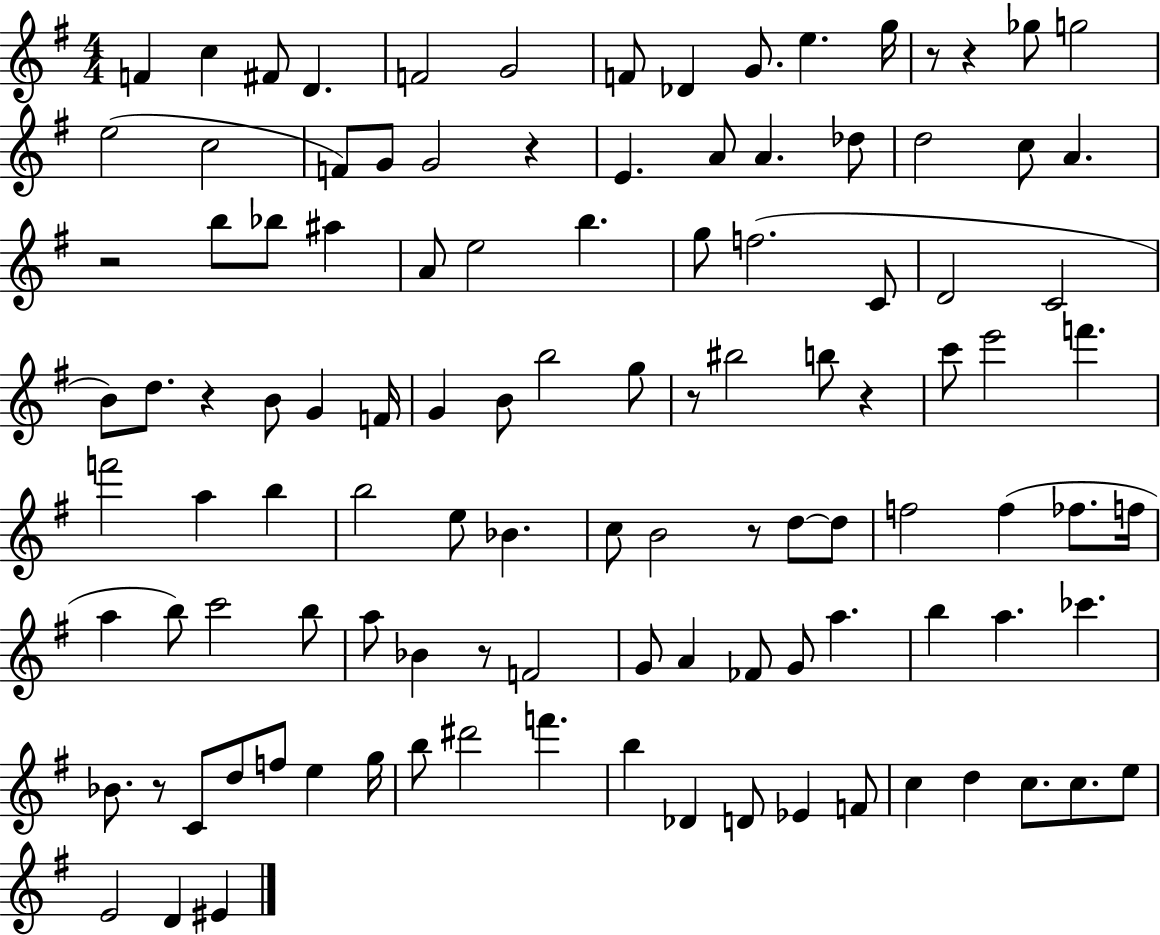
F4/q C5/q F#4/e D4/q. F4/h G4/h F4/e Db4/q G4/e. E5/q. G5/s R/e R/q Gb5/e G5/h E5/h C5/h F4/e G4/e G4/h R/q E4/q. A4/e A4/q. Db5/e D5/h C5/e A4/q. R/h B5/e Bb5/e A#5/q A4/e E5/h B5/q. G5/e F5/h. C4/e D4/h C4/h B4/e D5/e. R/q B4/e G4/q F4/s G4/q B4/e B5/h G5/e R/e B#5/h B5/e R/q C6/e E6/h F6/q. F6/h A5/q B5/q B5/h E5/e Bb4/q. C5/e B4/h R/e D5/e D5/e F5/h F5/q Fb5/e. F5/s A5/q B5/e C6/h B5/e A5/e Bb4/q R/e F4/h G4/e A4/q Fb4/e G4/e A5/q. B5/q A5/q. Cb6/q. Bb4/e. R/e C4/e D5/e F5/e E5/q G5/s B5/e D#6/h F6/q. B5/q Db4/q D4/e Eb4/q F4/e C5/q D5/q C5/e. C5/e. E5/e E4/h D4/q E#4/q